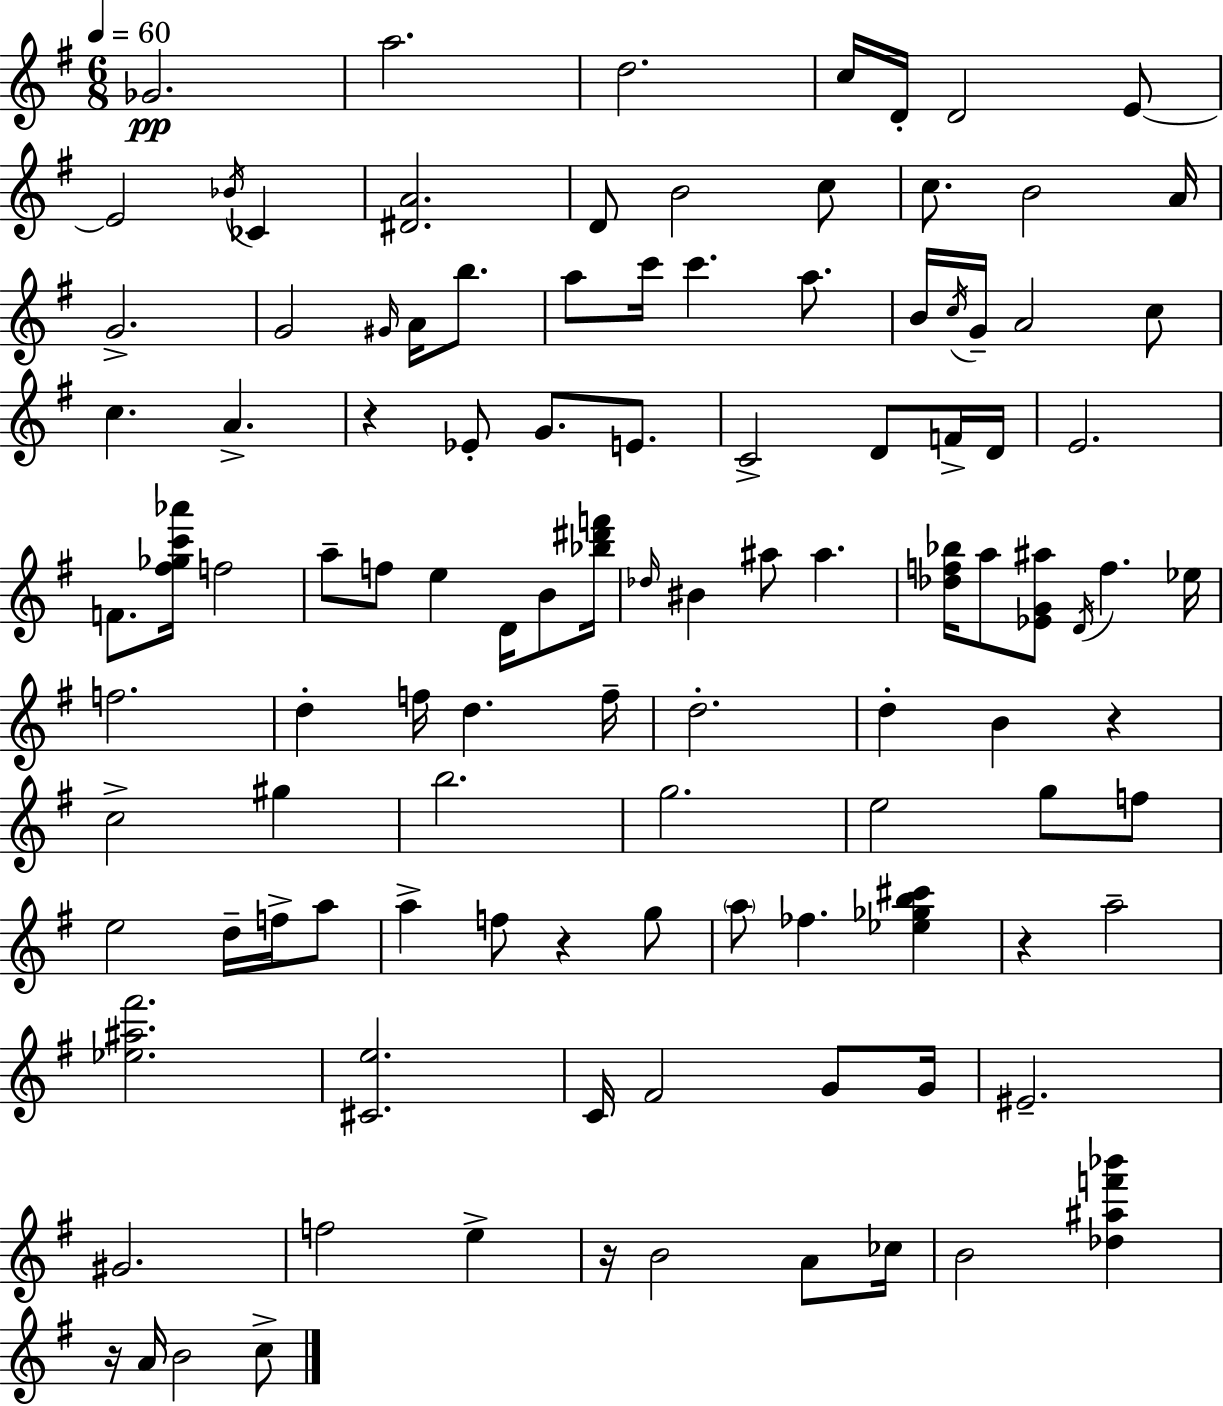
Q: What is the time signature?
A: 6/8